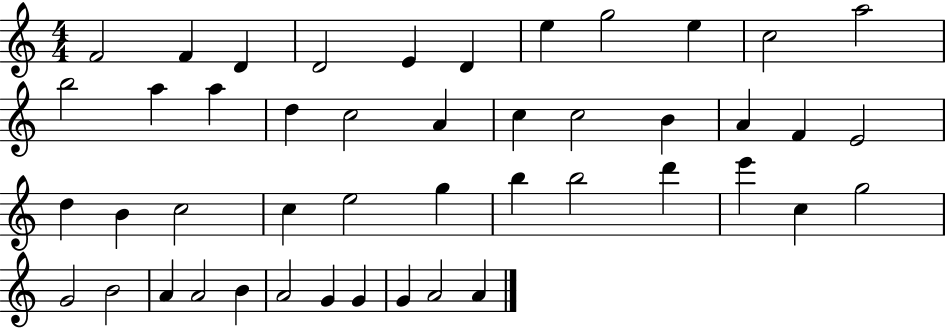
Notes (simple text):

F4/h F4/q D4/q D4/h E4/q D4/q E5/q G5/h E5/q C5/h A5/h B5/h A5/q A5/q D5/q C5/h A4/q C5/q C5/h B4/q A4/q F4/q E4/h D5/q B4/q C5/h C5/q E5/h G5/q B5/q B5/h D6/q E6/q C5/q G5/h G4/h B4/h A4/q A4/h B4/q A4/h G4/q G4/q G4/q A4/h A4/q